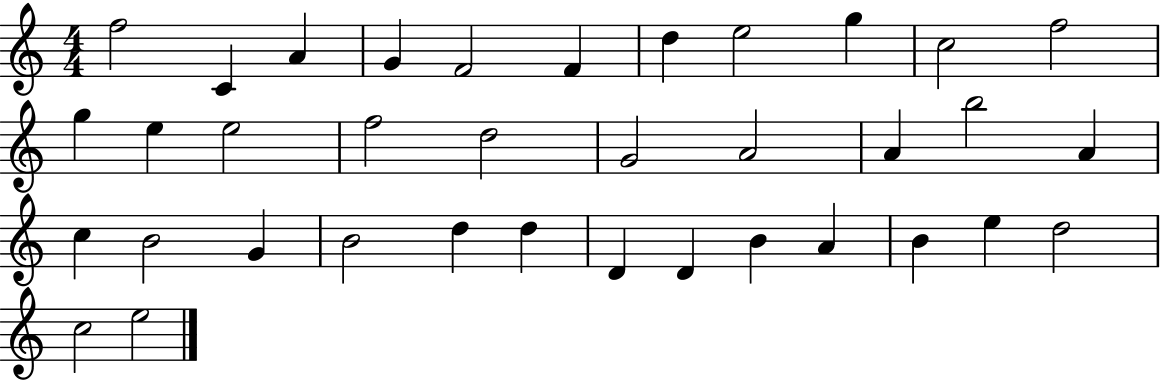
F5/h C4/q A4/q G4/q F4/h F4/q D5/q E5/h G5/q C5/h F5/h G5/q E5/q E5/h F5/h D5/h G4/h A4/h A4/q B5/h A4/q C5/q B4/h G4/q B4/h D5/q D5/q D4/q D4/q B4/q A4/q B4/q E5/q D5/h C5/h E5/h